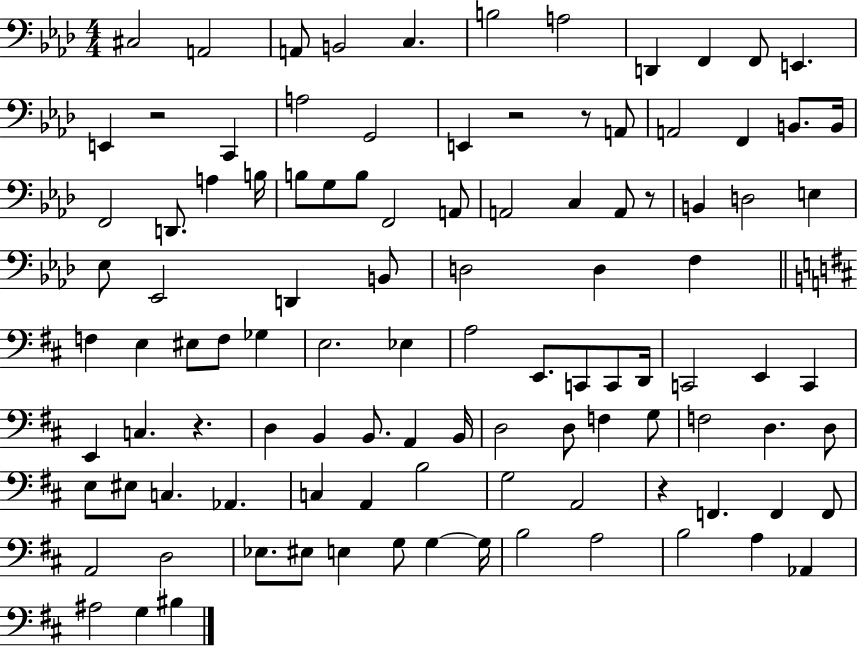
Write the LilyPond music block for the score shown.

{
  \clef bass
  \numericTimeSignature
  \time 4/4
  \key aes \major
  cis2 a,2 | a,8 b,2 c4. | b2 a2 | d,4 f,4 f,8 e,4. | \break e,4 r2 c,4 | a2 g,2 | e,4 r2 r8 a,8 | a,2 f,4 b,8. b,16 | \break f,2 d,8. a4 b16 | b8 g8 b8 f,2 a,8 | a,2 c4 a,8 r8 | b,4 d2 e4 | \break ees8 ees,2 d,4 b,8 | d2 d4 f4 | \bar "||" \break \key b \minor f4 e4 eis8 f8 ges4 | e2. ees4 | a2 e,8. c,8 c,8 d,16 | c,2 e,4 c,4 | \break e,4 c4. r4. | d4 b,4 b,8. a,4 b,16 | d2 d8 f4 g8 | f2 d4. d8 | \break e8 eis8 c4. aes,4. | c4 a,4 b2 | g2 a,2 | r4 f,4. f,4 f,8 | \break a,2 d2 | ees8. eis8 e4 g8 g4~ g16 | b2 a2 | b2 a4 aes,4 | \break ais2 g4 bis4 | \bar "|."
}